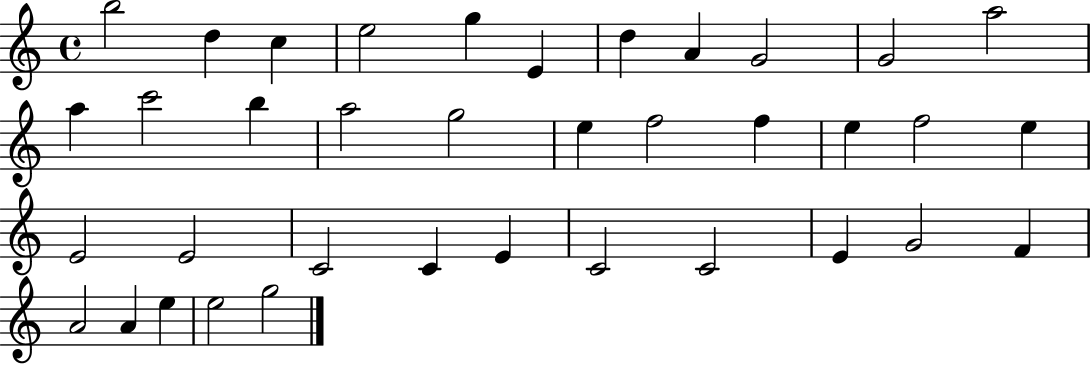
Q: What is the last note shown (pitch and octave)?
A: G5